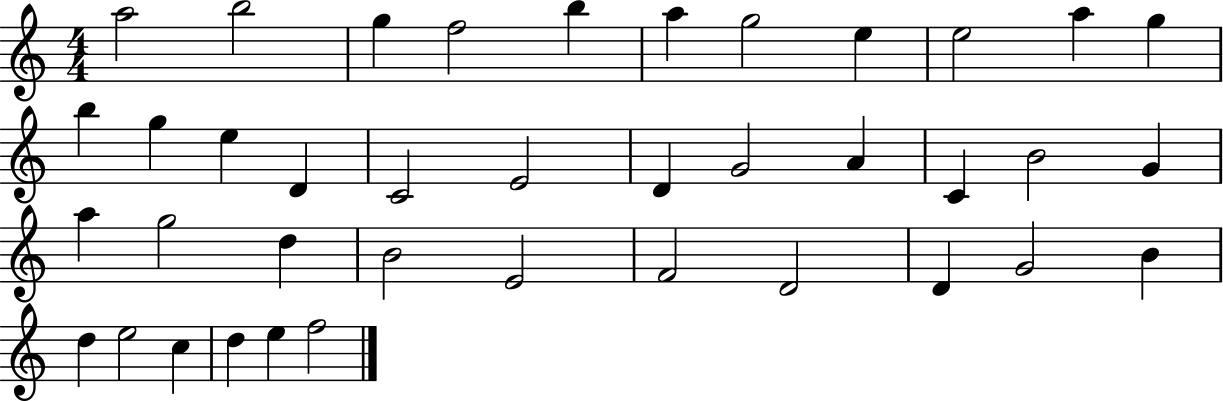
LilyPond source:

{
  \clef treble
  \numericTimeSignature
  \time 4/4
  \key c \major
  a''2 b''2 | g''4 f''2 b''4 | a''4 g''2 e''4 | e''2 a''4 g''4 | \break b''4 g''4 e''4 d'4 | c'2 e'2 | d'4 g'2 a'4 | c'4 b'2 g'4 | \break a''4 g''2 d''4 | b'2 e'2 | f'2 d'2 | d'4 g'2 b'4 | \break d''4 e''2 c''4 | d''4 e''4 f''2 | \bar "|."
}